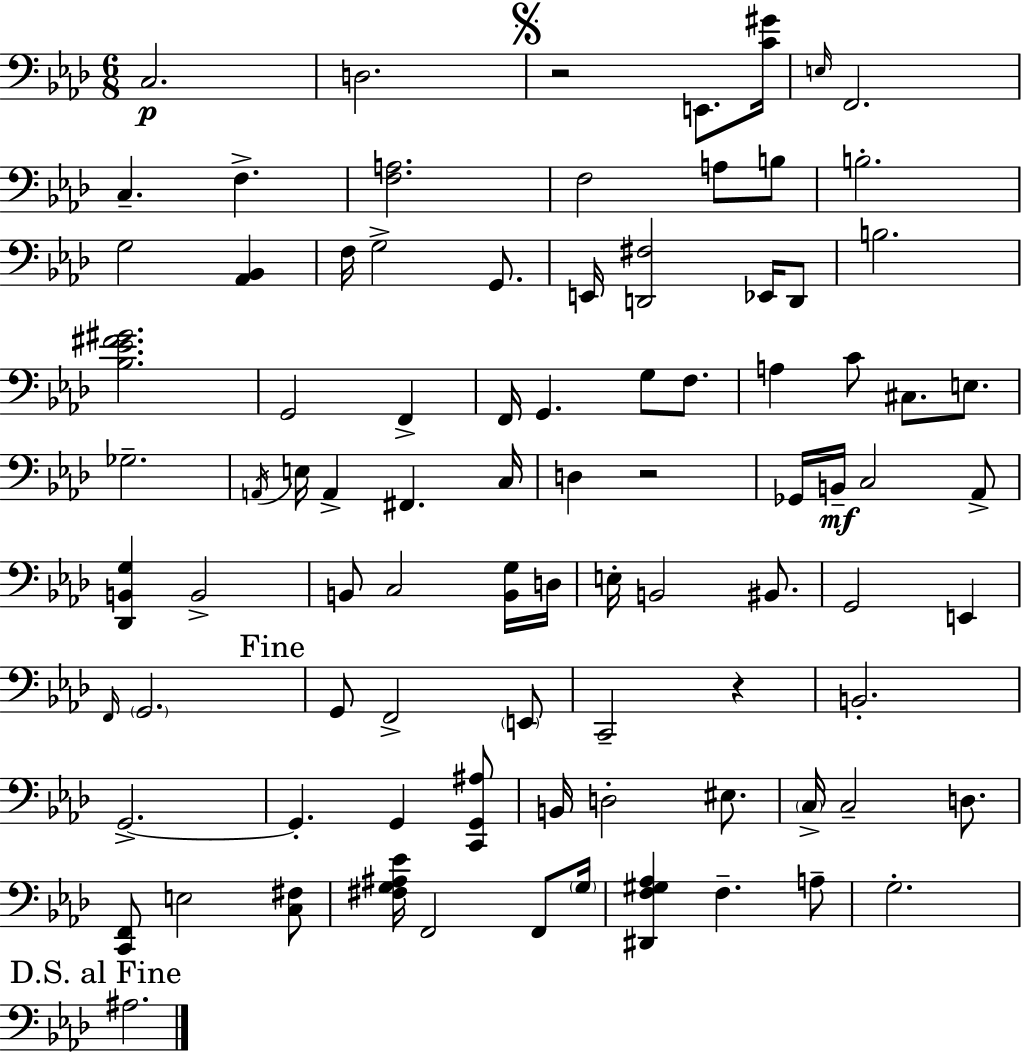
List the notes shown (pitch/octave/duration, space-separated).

C3/h. D3/h. R/h E2/e. [C4,G#4]/s {E3/s} F2/h. C3/q. F3/q. [F3,A3]/h. F3/h A3/e B3/e B3/h. G3/h [Ab2,Bb2]/q F3/s G3/h G2/e. E2/s [D2,F#3]/h Eb2/s D2/e B3/h. [Bb3,Eb4,F#4,G#4]/h. G2/h F2/q F2/s G2/q. G3/e F3/e. A3/q C4/e C#3/e. E3/e. Gb3/h. {A2/s} E3/s A2/q F#2/q. C3/s D3/q R/h Gb2/s B2/s C3/h Ab2/e [Db2,B2,G3]/q B2/h B2/e C3/h [B2,G3]/s D3/s E3/s B2/h B#2/e. G2/h E2/q {F2/s} G2/h. G2/e F2/h E2/e C2/h R/q B2/h. G2/h. G2/q. G2/q [C2,G2,A#3]/e B2/s D3/h E#3/e. C3/s C3/h D3/e. [C2,F2]/e E3/h [C3,F#3]/e [F#3,G3,A#3,Eb4]/s F2/h F2/e G3/s [D#2,F3,G#3,Ab3]/q F3/q. A3/e G3/h. A#3/h.